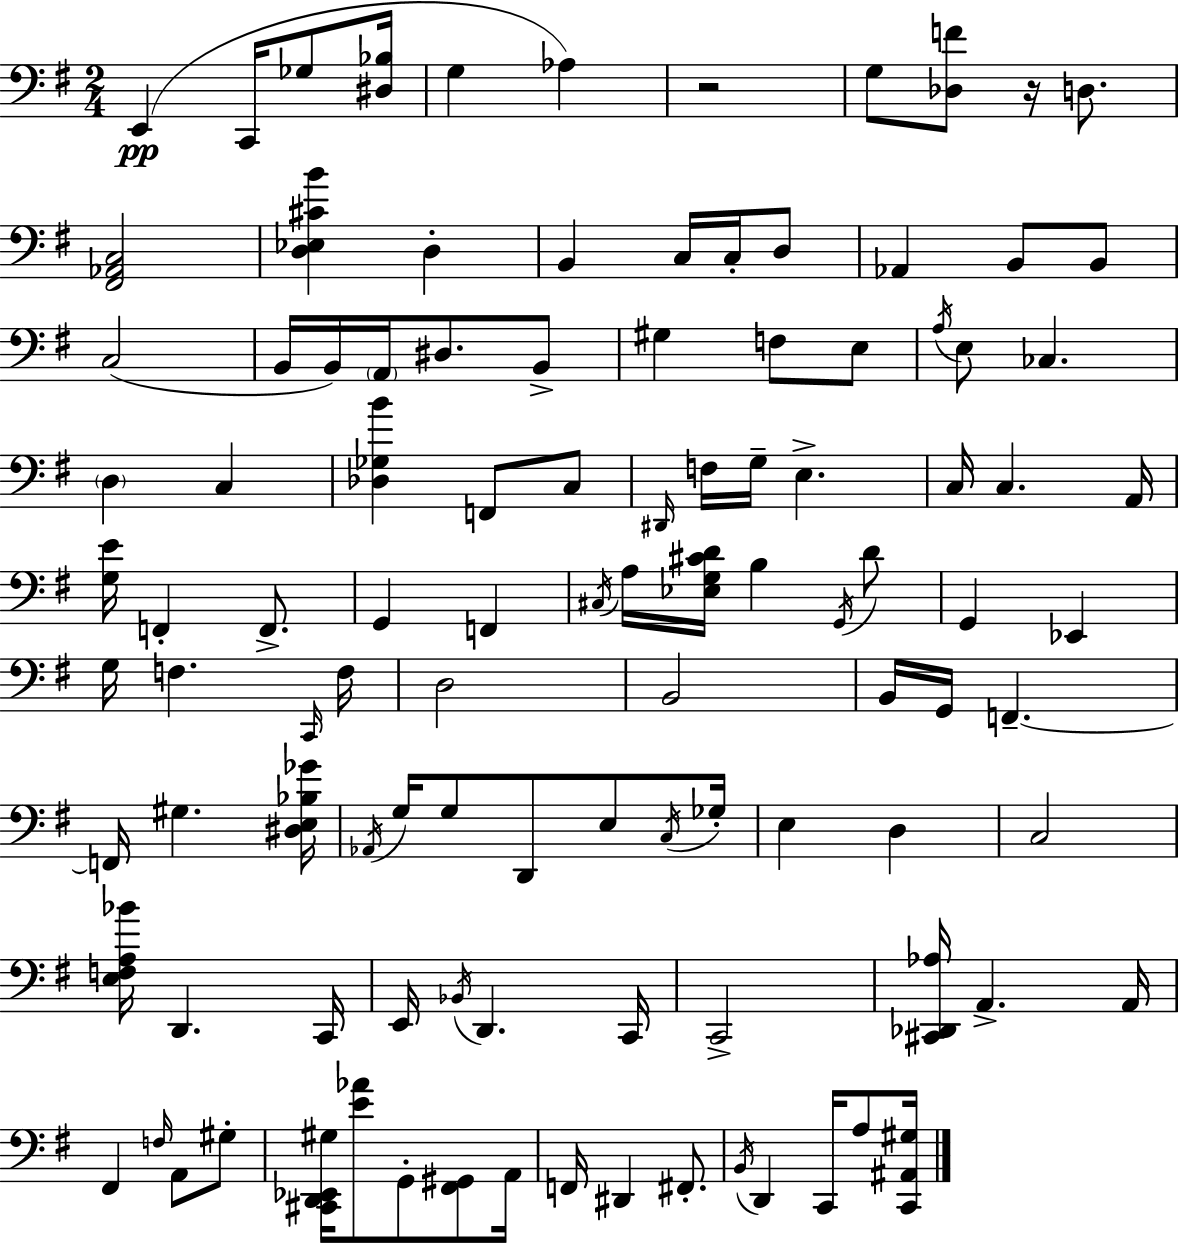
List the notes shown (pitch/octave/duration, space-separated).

E2/q C2/s Gb3/e [D#3,Bb3]/s G3/q Ab3/q R/h G3/e [Db3,F4]/e R/s D3/e. [F#2,Ab2,C3]/h [D3,Eb3,C#4,B4]/q D3/q B2/q C3/s C3/s D3/e Ab2/q B2/e B2/e C3/h B2/s B2/s A2/s D#3/e. B2/e G#3/q F3/e E3/e {A3/s} E3/e Cb3/q. D3/q C3/q [Db3,Gb3,B4]/q F2/e C3/e {D#2/s} F3/s G3/s E3/q. C3/s C3/q. A2/s [G3,E4]/s F2/q F2/e. G2/q F2/q {C#3/s} A3/s [Eb3,G3,C#4,D4]/s B3/q {G2/s} D4/e G2/q Eb2/q G3/s F3/q. {C2/s} F3/s D3/h B2/h B2/s G2/s F2/q. F2/s G#3/q. [D#3,E3,Bb3,Gb4]/s {Ab2/s} G3/s G3/e D2/e E3/e {C3/s} Gb3/s E3/q D3/q C3/h [E3,F3,A3,Bb4]/s D2/q. C2/s E2/s {Bb2/s} D2/q. C2/s C2/h [C#2,Db2,Ab3]/s A2/q. A2/s F#2/q {F3/s} A2/e G#3/e [C#2,D2,Eb2,G#3]/s [E4,Ab4]/e G2/e [F#2,G#2]/e A2/s F2/s D#2/q F#2/e. {B2/s} D2/q C2/s A3/e [C2,A#2,G#3]/s